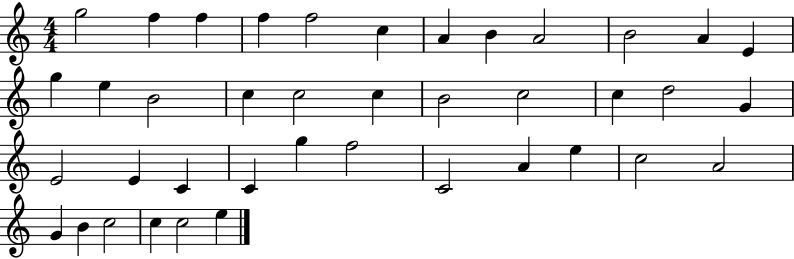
{
  \clef treble
  \numericTimeSignature
  \time 4/4
  \key c \major
  g''2 f''4 f''4 | f''4 f''2 c''4 | a'4 b'4 a'2 | b'2 a'4 e'4 | \break g''4 e''4 b'2 | c''4 c''2 c''4 | b'2 c''2 | c''4 d''2 g'4 | \break e'2 e'4 c'4 | c'4 g''4 f''2 | c'2 a'4 e''4 | c''2 a'2 | \break g'4 b'4 c''2 | c''4 c''2 e''4 | \bar "|."
}